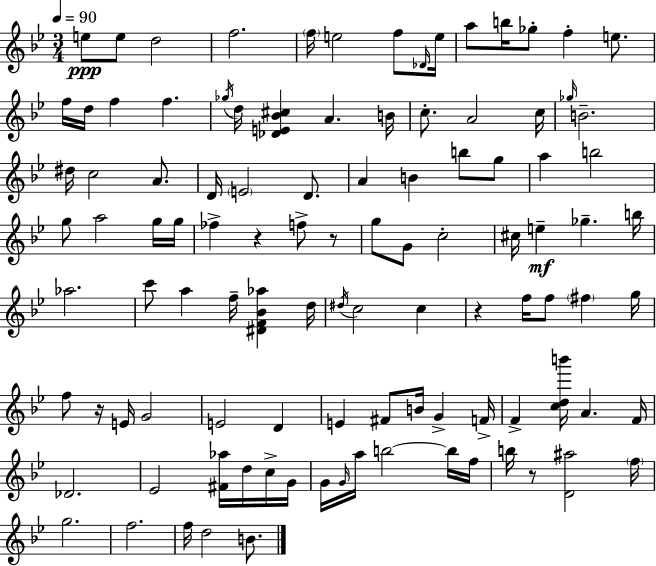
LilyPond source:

{
  \clef treble
  \numericTimeSignature
  \time 3/4
  \key g \minor
  \tempo 4 = 90
  e''8\ppp e''8 d''2 | f''2. | \parenthesize f''16 e''2 f''8 \grace { des'16 } e''16 | a''8 b''16 ges''8-. f''4-. e''8. | \break f''16 d''16 f''4 f''4. | \acciaccatura { ges''16 } d''16 <des' e' bes' cis''>4 a'4. b'16 | c''8.-. a'2 c''16 | \grace { ges''16 } b'2.-- | \break dis''16 c''2 a'8. | d'16 \parenthesize e'2 d'8. | a'4 b'4 b''8 g''8 | a''4 b''2 | \break g''8 a''2 g''16 g''16 | fes''4-> r4 f''8-> r8 | g''8 g'8 c''2-. | cis''16 e''4--\mf ges''4.-- b''16 | \break aes''2. | c'''8 a''4 f''16-- <dis' f' bes' aes''>4 d''16 | \acciaccatura { dis''16 } c''2 c''4 | r4 f''16 f''8 \parenthesize fis''4 g''16 | \break f''8 r16 e'16 g'2 | e'2 d'4 | e'4 fis'8 b'16 g'4-> f'16-> | f'4-> <c'' d'' b'''>16 a'4. f'16 | \break des'2. | ees'2 <fis' aes''>16 d''16 c''16-> g'16 | g'16 \grace { g'16 } a''16 b''2~ b''16 f''16 | b''16 r8 <d' ais''>2 \parenthesize f''16 | \break g''2. | f''2. | f''16 d''2 b'8. | \bar "|."
}